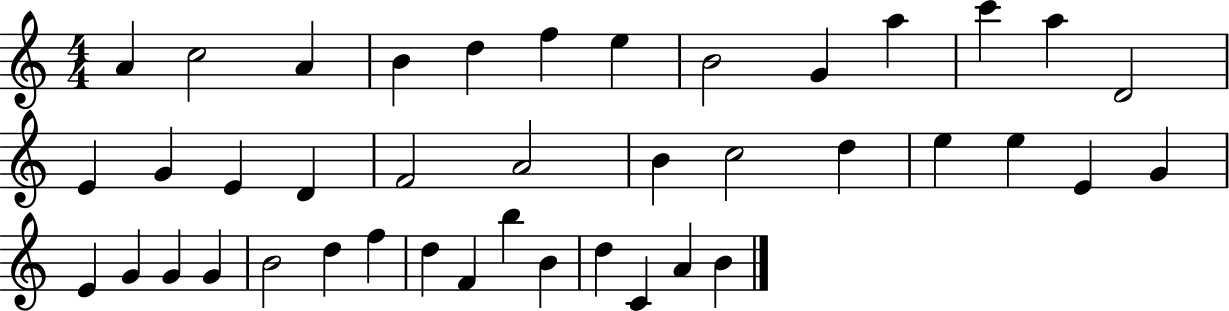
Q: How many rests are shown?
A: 0